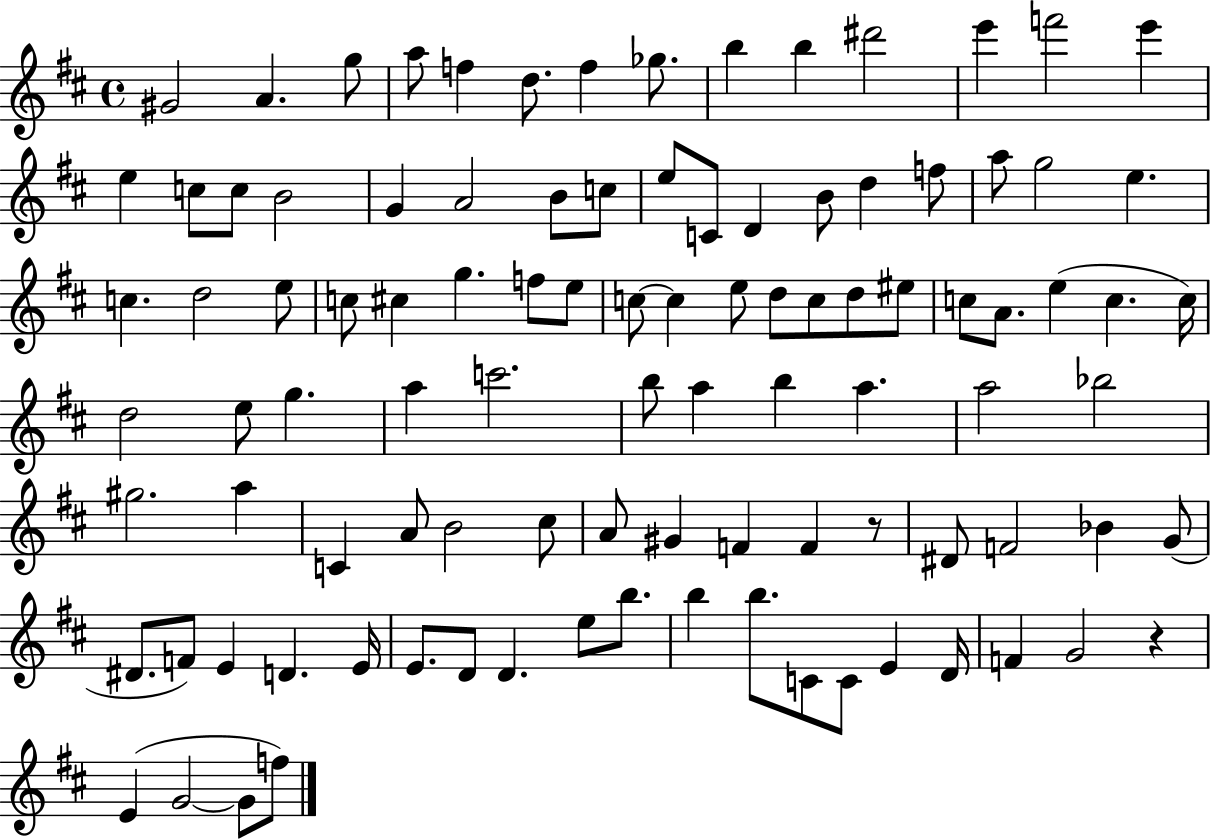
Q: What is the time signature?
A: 4/4